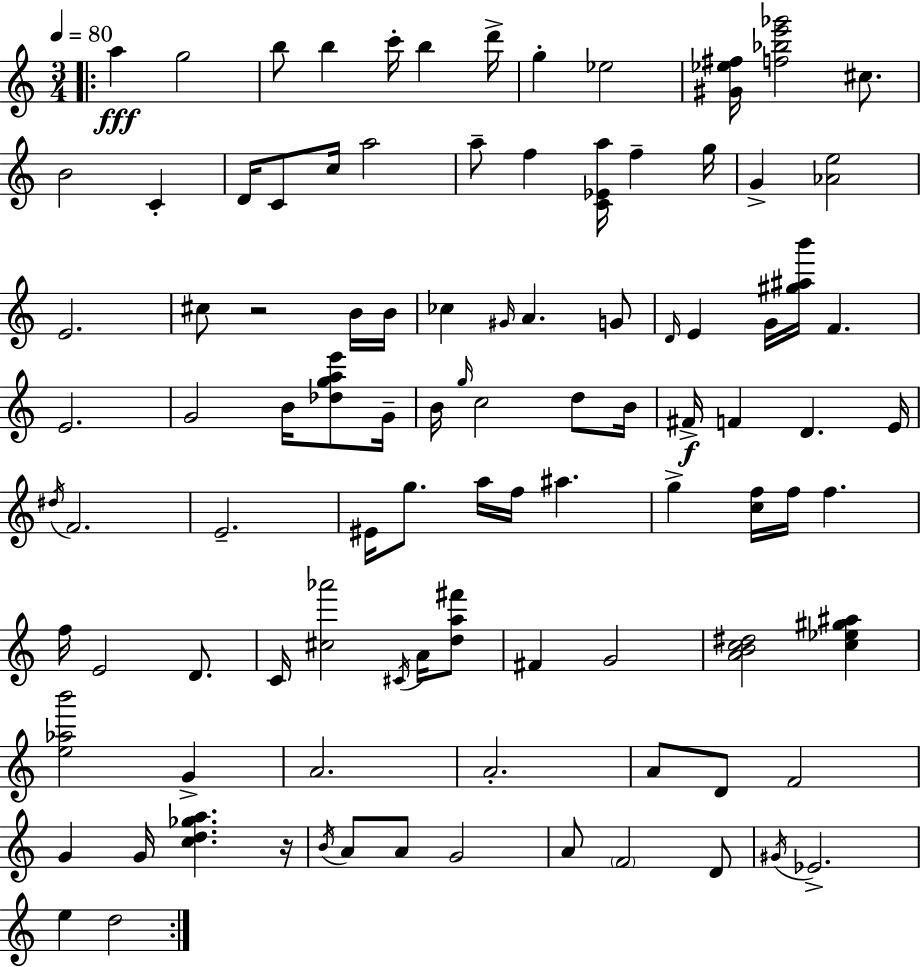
{
  \clef treble
  \numericTimeSignature
  \time 3/4
  \key a \minor
  \tempo 4 = 80
  \repeat volta 2 { \bar ".|:" a''4\fff g''2 | b''8 b''4 c'''16-. b''4 d'''16-> | g''4-. ees''2 | <gis' ees'' fis''>16 <f'' bes'' e''' ges'''>2 cis''8. | \break b'2 c'4-. | d'16 c'8 c''16 a''2 | a''8-- f''4 <c' ees' a''>16 f''4-- g''16 | g'4-> <aes' e''>2 | \break e'2. | cis''8 r2 b'16 b'16 | ces''4 \grace { gis'16 } a'4. g'8 | \grace { d'16 } e'4 g'16 <gis'' ais'' b'''>16 f'4. | \break e'2. | g'2 b'16 <des'' g'' a'' e'''>8 g'16-- | b'16 \grace { g''16 } c''2 d''8 b'16 | fis'16->\f f'4 d'4. e'16 | \break \acciaccatura { dis''16 } f'2. | e'2.-- | eis'16 g''8. a''16 f''16 ais''4. | g''4-> <c'' f''>16 f''16 f''4. | \break f''16 e'2 d'8. | c'16 <cis'' aes'''>2 \acciaccatura { cis'16 } a'16 <d'' a'' fis'''>8 | fis'4 g'2 | <a' b' c'' dis''>2 <c'' ees'' gis'' ais''>4 | \break <e'' aes'' b'''>2 g'4-> | a'2. | a'2.-. | a'8 d'8 f'2 | \break g'4 g'16 <c'' d'' ges'' a''>4. r16 | \acciaccatura { b'16 } a'8 a'8 g'2 | a'8 \parenthesize f'2 d'8 | \acciaccatura { gis'16 } ees'2.-> | \break e''4 d''2 | }
}